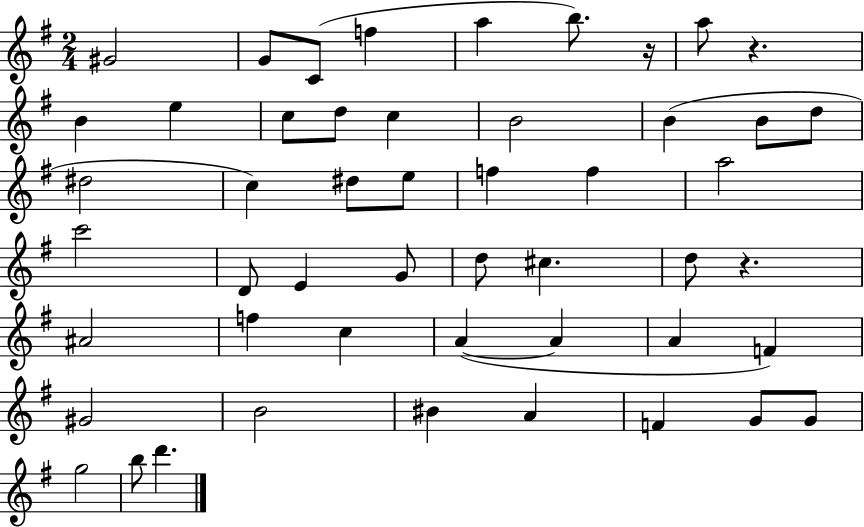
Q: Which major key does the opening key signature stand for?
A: G major